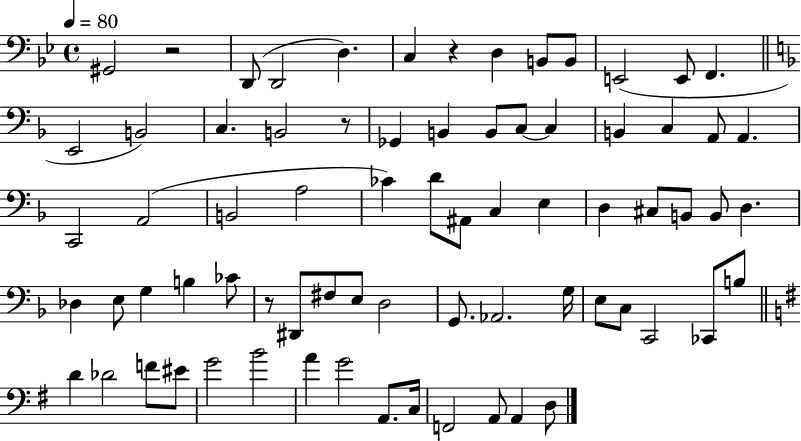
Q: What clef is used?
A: bass